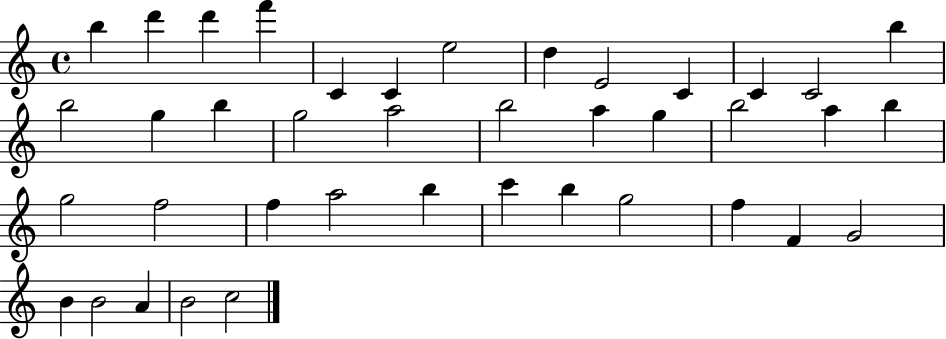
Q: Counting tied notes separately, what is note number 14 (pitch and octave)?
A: B5